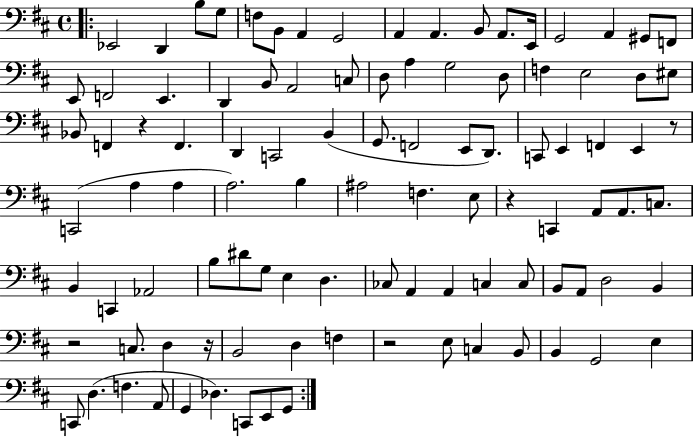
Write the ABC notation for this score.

X:1
T:
M:C
L:1/8
K:D clef=bass
|: _E,,4 D,,2 B, G, | =F, B,, A,,2 G,,4 | A,,2 A,,3 B,, A,,3/2 E,,/2 | G,,4 A,,2 ^G,, =F,, |
E,, =F,,4 E,,3 | D,,2 B,, A,,4 =C, | D, A,2 G,4 D, | =F,2 E,4 D, ^E, |
_B,, =F,,2 z2 =F,,3 | D,,2 =C,,4 (B,,2 | G,,3/2 =F,,4 E,, D,,3/2) | =C,, E,,2 =F,,2 E,,2 z |
(=C,,4 A,2 A,2 | A,6) B,2 | ^A,4 =F,3 E, | z2 =C,,2 A,, A,,3/2 =C,3/2 |
B,,2 =C,,2 _A,,4 | B, ^D G, E,2 =D,3 | _C, A,,2 A,,2 =C,2 =C, | B,, A,, D,4 B,,2 |
z4 =C,3/2 D,2 z/2 | B,,4 D,2 =F,2 | z4 E, =C,2 B,, | B,,2 G,,4 E,2 |
=C,, (D,3 =F,3 A,, | G,,2 _D,3) =C,, E,, G,, :|